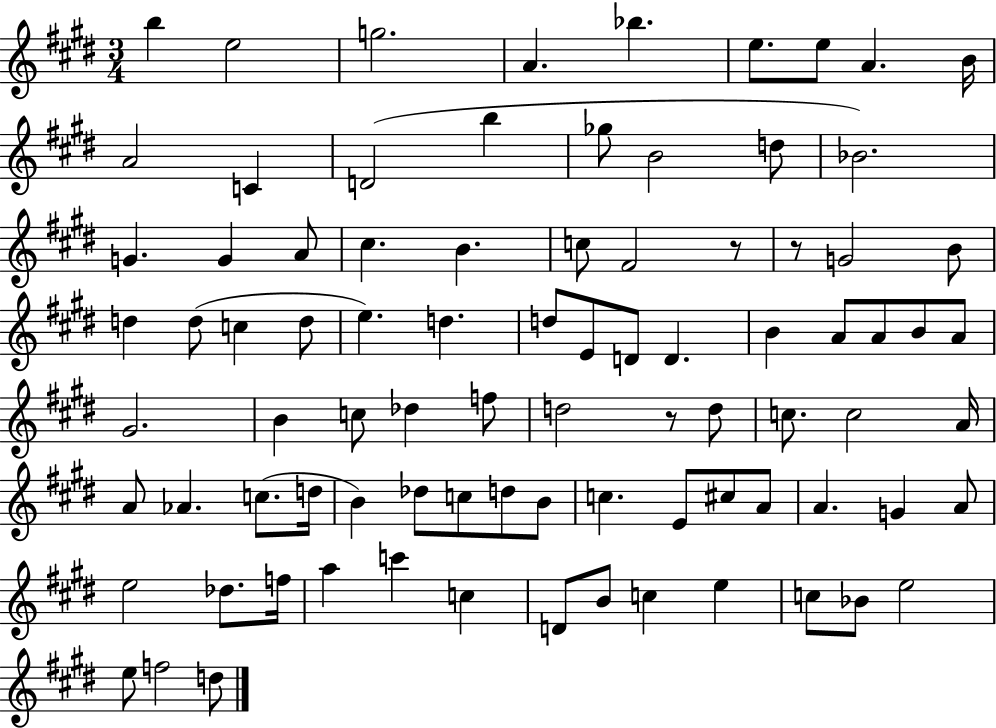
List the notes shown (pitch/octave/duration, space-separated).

B5/q E5/h G5/h. A4/q. Bb5/q. E5/e. E5/e A4/q. B4/s A4/h C4/q D4/h B5/q Gb5/e B4/h D5/e Bb4/h. G4/q. G4/q A4/e C#5/q. B4/q. C5/e F#4/h R/e R/e G4/h B4/e D5/q D5/e C5/q D5/e E5/q. D5/q. D5/e E4/e D4/e D4/q. B4/q A4/e A4/e B4/e A4/e G#4/h. B4/q C5/e Db5/q F5/e D5/h R/e D5/e C5/e. C5/h A4/s A4/e Ab4/q. C5/e. D5/s B4/q Db5/e C5/e D5/e B4/e C5/q. E4/e C#5/e A4/e A4/q. G4/q A4/e E5/h Db5/e. F5/s A5/q C6/q C5/q D4/e B4/e C5/q E5/q C5/e Bb4/e E5/h E5/e F5/h D5/e